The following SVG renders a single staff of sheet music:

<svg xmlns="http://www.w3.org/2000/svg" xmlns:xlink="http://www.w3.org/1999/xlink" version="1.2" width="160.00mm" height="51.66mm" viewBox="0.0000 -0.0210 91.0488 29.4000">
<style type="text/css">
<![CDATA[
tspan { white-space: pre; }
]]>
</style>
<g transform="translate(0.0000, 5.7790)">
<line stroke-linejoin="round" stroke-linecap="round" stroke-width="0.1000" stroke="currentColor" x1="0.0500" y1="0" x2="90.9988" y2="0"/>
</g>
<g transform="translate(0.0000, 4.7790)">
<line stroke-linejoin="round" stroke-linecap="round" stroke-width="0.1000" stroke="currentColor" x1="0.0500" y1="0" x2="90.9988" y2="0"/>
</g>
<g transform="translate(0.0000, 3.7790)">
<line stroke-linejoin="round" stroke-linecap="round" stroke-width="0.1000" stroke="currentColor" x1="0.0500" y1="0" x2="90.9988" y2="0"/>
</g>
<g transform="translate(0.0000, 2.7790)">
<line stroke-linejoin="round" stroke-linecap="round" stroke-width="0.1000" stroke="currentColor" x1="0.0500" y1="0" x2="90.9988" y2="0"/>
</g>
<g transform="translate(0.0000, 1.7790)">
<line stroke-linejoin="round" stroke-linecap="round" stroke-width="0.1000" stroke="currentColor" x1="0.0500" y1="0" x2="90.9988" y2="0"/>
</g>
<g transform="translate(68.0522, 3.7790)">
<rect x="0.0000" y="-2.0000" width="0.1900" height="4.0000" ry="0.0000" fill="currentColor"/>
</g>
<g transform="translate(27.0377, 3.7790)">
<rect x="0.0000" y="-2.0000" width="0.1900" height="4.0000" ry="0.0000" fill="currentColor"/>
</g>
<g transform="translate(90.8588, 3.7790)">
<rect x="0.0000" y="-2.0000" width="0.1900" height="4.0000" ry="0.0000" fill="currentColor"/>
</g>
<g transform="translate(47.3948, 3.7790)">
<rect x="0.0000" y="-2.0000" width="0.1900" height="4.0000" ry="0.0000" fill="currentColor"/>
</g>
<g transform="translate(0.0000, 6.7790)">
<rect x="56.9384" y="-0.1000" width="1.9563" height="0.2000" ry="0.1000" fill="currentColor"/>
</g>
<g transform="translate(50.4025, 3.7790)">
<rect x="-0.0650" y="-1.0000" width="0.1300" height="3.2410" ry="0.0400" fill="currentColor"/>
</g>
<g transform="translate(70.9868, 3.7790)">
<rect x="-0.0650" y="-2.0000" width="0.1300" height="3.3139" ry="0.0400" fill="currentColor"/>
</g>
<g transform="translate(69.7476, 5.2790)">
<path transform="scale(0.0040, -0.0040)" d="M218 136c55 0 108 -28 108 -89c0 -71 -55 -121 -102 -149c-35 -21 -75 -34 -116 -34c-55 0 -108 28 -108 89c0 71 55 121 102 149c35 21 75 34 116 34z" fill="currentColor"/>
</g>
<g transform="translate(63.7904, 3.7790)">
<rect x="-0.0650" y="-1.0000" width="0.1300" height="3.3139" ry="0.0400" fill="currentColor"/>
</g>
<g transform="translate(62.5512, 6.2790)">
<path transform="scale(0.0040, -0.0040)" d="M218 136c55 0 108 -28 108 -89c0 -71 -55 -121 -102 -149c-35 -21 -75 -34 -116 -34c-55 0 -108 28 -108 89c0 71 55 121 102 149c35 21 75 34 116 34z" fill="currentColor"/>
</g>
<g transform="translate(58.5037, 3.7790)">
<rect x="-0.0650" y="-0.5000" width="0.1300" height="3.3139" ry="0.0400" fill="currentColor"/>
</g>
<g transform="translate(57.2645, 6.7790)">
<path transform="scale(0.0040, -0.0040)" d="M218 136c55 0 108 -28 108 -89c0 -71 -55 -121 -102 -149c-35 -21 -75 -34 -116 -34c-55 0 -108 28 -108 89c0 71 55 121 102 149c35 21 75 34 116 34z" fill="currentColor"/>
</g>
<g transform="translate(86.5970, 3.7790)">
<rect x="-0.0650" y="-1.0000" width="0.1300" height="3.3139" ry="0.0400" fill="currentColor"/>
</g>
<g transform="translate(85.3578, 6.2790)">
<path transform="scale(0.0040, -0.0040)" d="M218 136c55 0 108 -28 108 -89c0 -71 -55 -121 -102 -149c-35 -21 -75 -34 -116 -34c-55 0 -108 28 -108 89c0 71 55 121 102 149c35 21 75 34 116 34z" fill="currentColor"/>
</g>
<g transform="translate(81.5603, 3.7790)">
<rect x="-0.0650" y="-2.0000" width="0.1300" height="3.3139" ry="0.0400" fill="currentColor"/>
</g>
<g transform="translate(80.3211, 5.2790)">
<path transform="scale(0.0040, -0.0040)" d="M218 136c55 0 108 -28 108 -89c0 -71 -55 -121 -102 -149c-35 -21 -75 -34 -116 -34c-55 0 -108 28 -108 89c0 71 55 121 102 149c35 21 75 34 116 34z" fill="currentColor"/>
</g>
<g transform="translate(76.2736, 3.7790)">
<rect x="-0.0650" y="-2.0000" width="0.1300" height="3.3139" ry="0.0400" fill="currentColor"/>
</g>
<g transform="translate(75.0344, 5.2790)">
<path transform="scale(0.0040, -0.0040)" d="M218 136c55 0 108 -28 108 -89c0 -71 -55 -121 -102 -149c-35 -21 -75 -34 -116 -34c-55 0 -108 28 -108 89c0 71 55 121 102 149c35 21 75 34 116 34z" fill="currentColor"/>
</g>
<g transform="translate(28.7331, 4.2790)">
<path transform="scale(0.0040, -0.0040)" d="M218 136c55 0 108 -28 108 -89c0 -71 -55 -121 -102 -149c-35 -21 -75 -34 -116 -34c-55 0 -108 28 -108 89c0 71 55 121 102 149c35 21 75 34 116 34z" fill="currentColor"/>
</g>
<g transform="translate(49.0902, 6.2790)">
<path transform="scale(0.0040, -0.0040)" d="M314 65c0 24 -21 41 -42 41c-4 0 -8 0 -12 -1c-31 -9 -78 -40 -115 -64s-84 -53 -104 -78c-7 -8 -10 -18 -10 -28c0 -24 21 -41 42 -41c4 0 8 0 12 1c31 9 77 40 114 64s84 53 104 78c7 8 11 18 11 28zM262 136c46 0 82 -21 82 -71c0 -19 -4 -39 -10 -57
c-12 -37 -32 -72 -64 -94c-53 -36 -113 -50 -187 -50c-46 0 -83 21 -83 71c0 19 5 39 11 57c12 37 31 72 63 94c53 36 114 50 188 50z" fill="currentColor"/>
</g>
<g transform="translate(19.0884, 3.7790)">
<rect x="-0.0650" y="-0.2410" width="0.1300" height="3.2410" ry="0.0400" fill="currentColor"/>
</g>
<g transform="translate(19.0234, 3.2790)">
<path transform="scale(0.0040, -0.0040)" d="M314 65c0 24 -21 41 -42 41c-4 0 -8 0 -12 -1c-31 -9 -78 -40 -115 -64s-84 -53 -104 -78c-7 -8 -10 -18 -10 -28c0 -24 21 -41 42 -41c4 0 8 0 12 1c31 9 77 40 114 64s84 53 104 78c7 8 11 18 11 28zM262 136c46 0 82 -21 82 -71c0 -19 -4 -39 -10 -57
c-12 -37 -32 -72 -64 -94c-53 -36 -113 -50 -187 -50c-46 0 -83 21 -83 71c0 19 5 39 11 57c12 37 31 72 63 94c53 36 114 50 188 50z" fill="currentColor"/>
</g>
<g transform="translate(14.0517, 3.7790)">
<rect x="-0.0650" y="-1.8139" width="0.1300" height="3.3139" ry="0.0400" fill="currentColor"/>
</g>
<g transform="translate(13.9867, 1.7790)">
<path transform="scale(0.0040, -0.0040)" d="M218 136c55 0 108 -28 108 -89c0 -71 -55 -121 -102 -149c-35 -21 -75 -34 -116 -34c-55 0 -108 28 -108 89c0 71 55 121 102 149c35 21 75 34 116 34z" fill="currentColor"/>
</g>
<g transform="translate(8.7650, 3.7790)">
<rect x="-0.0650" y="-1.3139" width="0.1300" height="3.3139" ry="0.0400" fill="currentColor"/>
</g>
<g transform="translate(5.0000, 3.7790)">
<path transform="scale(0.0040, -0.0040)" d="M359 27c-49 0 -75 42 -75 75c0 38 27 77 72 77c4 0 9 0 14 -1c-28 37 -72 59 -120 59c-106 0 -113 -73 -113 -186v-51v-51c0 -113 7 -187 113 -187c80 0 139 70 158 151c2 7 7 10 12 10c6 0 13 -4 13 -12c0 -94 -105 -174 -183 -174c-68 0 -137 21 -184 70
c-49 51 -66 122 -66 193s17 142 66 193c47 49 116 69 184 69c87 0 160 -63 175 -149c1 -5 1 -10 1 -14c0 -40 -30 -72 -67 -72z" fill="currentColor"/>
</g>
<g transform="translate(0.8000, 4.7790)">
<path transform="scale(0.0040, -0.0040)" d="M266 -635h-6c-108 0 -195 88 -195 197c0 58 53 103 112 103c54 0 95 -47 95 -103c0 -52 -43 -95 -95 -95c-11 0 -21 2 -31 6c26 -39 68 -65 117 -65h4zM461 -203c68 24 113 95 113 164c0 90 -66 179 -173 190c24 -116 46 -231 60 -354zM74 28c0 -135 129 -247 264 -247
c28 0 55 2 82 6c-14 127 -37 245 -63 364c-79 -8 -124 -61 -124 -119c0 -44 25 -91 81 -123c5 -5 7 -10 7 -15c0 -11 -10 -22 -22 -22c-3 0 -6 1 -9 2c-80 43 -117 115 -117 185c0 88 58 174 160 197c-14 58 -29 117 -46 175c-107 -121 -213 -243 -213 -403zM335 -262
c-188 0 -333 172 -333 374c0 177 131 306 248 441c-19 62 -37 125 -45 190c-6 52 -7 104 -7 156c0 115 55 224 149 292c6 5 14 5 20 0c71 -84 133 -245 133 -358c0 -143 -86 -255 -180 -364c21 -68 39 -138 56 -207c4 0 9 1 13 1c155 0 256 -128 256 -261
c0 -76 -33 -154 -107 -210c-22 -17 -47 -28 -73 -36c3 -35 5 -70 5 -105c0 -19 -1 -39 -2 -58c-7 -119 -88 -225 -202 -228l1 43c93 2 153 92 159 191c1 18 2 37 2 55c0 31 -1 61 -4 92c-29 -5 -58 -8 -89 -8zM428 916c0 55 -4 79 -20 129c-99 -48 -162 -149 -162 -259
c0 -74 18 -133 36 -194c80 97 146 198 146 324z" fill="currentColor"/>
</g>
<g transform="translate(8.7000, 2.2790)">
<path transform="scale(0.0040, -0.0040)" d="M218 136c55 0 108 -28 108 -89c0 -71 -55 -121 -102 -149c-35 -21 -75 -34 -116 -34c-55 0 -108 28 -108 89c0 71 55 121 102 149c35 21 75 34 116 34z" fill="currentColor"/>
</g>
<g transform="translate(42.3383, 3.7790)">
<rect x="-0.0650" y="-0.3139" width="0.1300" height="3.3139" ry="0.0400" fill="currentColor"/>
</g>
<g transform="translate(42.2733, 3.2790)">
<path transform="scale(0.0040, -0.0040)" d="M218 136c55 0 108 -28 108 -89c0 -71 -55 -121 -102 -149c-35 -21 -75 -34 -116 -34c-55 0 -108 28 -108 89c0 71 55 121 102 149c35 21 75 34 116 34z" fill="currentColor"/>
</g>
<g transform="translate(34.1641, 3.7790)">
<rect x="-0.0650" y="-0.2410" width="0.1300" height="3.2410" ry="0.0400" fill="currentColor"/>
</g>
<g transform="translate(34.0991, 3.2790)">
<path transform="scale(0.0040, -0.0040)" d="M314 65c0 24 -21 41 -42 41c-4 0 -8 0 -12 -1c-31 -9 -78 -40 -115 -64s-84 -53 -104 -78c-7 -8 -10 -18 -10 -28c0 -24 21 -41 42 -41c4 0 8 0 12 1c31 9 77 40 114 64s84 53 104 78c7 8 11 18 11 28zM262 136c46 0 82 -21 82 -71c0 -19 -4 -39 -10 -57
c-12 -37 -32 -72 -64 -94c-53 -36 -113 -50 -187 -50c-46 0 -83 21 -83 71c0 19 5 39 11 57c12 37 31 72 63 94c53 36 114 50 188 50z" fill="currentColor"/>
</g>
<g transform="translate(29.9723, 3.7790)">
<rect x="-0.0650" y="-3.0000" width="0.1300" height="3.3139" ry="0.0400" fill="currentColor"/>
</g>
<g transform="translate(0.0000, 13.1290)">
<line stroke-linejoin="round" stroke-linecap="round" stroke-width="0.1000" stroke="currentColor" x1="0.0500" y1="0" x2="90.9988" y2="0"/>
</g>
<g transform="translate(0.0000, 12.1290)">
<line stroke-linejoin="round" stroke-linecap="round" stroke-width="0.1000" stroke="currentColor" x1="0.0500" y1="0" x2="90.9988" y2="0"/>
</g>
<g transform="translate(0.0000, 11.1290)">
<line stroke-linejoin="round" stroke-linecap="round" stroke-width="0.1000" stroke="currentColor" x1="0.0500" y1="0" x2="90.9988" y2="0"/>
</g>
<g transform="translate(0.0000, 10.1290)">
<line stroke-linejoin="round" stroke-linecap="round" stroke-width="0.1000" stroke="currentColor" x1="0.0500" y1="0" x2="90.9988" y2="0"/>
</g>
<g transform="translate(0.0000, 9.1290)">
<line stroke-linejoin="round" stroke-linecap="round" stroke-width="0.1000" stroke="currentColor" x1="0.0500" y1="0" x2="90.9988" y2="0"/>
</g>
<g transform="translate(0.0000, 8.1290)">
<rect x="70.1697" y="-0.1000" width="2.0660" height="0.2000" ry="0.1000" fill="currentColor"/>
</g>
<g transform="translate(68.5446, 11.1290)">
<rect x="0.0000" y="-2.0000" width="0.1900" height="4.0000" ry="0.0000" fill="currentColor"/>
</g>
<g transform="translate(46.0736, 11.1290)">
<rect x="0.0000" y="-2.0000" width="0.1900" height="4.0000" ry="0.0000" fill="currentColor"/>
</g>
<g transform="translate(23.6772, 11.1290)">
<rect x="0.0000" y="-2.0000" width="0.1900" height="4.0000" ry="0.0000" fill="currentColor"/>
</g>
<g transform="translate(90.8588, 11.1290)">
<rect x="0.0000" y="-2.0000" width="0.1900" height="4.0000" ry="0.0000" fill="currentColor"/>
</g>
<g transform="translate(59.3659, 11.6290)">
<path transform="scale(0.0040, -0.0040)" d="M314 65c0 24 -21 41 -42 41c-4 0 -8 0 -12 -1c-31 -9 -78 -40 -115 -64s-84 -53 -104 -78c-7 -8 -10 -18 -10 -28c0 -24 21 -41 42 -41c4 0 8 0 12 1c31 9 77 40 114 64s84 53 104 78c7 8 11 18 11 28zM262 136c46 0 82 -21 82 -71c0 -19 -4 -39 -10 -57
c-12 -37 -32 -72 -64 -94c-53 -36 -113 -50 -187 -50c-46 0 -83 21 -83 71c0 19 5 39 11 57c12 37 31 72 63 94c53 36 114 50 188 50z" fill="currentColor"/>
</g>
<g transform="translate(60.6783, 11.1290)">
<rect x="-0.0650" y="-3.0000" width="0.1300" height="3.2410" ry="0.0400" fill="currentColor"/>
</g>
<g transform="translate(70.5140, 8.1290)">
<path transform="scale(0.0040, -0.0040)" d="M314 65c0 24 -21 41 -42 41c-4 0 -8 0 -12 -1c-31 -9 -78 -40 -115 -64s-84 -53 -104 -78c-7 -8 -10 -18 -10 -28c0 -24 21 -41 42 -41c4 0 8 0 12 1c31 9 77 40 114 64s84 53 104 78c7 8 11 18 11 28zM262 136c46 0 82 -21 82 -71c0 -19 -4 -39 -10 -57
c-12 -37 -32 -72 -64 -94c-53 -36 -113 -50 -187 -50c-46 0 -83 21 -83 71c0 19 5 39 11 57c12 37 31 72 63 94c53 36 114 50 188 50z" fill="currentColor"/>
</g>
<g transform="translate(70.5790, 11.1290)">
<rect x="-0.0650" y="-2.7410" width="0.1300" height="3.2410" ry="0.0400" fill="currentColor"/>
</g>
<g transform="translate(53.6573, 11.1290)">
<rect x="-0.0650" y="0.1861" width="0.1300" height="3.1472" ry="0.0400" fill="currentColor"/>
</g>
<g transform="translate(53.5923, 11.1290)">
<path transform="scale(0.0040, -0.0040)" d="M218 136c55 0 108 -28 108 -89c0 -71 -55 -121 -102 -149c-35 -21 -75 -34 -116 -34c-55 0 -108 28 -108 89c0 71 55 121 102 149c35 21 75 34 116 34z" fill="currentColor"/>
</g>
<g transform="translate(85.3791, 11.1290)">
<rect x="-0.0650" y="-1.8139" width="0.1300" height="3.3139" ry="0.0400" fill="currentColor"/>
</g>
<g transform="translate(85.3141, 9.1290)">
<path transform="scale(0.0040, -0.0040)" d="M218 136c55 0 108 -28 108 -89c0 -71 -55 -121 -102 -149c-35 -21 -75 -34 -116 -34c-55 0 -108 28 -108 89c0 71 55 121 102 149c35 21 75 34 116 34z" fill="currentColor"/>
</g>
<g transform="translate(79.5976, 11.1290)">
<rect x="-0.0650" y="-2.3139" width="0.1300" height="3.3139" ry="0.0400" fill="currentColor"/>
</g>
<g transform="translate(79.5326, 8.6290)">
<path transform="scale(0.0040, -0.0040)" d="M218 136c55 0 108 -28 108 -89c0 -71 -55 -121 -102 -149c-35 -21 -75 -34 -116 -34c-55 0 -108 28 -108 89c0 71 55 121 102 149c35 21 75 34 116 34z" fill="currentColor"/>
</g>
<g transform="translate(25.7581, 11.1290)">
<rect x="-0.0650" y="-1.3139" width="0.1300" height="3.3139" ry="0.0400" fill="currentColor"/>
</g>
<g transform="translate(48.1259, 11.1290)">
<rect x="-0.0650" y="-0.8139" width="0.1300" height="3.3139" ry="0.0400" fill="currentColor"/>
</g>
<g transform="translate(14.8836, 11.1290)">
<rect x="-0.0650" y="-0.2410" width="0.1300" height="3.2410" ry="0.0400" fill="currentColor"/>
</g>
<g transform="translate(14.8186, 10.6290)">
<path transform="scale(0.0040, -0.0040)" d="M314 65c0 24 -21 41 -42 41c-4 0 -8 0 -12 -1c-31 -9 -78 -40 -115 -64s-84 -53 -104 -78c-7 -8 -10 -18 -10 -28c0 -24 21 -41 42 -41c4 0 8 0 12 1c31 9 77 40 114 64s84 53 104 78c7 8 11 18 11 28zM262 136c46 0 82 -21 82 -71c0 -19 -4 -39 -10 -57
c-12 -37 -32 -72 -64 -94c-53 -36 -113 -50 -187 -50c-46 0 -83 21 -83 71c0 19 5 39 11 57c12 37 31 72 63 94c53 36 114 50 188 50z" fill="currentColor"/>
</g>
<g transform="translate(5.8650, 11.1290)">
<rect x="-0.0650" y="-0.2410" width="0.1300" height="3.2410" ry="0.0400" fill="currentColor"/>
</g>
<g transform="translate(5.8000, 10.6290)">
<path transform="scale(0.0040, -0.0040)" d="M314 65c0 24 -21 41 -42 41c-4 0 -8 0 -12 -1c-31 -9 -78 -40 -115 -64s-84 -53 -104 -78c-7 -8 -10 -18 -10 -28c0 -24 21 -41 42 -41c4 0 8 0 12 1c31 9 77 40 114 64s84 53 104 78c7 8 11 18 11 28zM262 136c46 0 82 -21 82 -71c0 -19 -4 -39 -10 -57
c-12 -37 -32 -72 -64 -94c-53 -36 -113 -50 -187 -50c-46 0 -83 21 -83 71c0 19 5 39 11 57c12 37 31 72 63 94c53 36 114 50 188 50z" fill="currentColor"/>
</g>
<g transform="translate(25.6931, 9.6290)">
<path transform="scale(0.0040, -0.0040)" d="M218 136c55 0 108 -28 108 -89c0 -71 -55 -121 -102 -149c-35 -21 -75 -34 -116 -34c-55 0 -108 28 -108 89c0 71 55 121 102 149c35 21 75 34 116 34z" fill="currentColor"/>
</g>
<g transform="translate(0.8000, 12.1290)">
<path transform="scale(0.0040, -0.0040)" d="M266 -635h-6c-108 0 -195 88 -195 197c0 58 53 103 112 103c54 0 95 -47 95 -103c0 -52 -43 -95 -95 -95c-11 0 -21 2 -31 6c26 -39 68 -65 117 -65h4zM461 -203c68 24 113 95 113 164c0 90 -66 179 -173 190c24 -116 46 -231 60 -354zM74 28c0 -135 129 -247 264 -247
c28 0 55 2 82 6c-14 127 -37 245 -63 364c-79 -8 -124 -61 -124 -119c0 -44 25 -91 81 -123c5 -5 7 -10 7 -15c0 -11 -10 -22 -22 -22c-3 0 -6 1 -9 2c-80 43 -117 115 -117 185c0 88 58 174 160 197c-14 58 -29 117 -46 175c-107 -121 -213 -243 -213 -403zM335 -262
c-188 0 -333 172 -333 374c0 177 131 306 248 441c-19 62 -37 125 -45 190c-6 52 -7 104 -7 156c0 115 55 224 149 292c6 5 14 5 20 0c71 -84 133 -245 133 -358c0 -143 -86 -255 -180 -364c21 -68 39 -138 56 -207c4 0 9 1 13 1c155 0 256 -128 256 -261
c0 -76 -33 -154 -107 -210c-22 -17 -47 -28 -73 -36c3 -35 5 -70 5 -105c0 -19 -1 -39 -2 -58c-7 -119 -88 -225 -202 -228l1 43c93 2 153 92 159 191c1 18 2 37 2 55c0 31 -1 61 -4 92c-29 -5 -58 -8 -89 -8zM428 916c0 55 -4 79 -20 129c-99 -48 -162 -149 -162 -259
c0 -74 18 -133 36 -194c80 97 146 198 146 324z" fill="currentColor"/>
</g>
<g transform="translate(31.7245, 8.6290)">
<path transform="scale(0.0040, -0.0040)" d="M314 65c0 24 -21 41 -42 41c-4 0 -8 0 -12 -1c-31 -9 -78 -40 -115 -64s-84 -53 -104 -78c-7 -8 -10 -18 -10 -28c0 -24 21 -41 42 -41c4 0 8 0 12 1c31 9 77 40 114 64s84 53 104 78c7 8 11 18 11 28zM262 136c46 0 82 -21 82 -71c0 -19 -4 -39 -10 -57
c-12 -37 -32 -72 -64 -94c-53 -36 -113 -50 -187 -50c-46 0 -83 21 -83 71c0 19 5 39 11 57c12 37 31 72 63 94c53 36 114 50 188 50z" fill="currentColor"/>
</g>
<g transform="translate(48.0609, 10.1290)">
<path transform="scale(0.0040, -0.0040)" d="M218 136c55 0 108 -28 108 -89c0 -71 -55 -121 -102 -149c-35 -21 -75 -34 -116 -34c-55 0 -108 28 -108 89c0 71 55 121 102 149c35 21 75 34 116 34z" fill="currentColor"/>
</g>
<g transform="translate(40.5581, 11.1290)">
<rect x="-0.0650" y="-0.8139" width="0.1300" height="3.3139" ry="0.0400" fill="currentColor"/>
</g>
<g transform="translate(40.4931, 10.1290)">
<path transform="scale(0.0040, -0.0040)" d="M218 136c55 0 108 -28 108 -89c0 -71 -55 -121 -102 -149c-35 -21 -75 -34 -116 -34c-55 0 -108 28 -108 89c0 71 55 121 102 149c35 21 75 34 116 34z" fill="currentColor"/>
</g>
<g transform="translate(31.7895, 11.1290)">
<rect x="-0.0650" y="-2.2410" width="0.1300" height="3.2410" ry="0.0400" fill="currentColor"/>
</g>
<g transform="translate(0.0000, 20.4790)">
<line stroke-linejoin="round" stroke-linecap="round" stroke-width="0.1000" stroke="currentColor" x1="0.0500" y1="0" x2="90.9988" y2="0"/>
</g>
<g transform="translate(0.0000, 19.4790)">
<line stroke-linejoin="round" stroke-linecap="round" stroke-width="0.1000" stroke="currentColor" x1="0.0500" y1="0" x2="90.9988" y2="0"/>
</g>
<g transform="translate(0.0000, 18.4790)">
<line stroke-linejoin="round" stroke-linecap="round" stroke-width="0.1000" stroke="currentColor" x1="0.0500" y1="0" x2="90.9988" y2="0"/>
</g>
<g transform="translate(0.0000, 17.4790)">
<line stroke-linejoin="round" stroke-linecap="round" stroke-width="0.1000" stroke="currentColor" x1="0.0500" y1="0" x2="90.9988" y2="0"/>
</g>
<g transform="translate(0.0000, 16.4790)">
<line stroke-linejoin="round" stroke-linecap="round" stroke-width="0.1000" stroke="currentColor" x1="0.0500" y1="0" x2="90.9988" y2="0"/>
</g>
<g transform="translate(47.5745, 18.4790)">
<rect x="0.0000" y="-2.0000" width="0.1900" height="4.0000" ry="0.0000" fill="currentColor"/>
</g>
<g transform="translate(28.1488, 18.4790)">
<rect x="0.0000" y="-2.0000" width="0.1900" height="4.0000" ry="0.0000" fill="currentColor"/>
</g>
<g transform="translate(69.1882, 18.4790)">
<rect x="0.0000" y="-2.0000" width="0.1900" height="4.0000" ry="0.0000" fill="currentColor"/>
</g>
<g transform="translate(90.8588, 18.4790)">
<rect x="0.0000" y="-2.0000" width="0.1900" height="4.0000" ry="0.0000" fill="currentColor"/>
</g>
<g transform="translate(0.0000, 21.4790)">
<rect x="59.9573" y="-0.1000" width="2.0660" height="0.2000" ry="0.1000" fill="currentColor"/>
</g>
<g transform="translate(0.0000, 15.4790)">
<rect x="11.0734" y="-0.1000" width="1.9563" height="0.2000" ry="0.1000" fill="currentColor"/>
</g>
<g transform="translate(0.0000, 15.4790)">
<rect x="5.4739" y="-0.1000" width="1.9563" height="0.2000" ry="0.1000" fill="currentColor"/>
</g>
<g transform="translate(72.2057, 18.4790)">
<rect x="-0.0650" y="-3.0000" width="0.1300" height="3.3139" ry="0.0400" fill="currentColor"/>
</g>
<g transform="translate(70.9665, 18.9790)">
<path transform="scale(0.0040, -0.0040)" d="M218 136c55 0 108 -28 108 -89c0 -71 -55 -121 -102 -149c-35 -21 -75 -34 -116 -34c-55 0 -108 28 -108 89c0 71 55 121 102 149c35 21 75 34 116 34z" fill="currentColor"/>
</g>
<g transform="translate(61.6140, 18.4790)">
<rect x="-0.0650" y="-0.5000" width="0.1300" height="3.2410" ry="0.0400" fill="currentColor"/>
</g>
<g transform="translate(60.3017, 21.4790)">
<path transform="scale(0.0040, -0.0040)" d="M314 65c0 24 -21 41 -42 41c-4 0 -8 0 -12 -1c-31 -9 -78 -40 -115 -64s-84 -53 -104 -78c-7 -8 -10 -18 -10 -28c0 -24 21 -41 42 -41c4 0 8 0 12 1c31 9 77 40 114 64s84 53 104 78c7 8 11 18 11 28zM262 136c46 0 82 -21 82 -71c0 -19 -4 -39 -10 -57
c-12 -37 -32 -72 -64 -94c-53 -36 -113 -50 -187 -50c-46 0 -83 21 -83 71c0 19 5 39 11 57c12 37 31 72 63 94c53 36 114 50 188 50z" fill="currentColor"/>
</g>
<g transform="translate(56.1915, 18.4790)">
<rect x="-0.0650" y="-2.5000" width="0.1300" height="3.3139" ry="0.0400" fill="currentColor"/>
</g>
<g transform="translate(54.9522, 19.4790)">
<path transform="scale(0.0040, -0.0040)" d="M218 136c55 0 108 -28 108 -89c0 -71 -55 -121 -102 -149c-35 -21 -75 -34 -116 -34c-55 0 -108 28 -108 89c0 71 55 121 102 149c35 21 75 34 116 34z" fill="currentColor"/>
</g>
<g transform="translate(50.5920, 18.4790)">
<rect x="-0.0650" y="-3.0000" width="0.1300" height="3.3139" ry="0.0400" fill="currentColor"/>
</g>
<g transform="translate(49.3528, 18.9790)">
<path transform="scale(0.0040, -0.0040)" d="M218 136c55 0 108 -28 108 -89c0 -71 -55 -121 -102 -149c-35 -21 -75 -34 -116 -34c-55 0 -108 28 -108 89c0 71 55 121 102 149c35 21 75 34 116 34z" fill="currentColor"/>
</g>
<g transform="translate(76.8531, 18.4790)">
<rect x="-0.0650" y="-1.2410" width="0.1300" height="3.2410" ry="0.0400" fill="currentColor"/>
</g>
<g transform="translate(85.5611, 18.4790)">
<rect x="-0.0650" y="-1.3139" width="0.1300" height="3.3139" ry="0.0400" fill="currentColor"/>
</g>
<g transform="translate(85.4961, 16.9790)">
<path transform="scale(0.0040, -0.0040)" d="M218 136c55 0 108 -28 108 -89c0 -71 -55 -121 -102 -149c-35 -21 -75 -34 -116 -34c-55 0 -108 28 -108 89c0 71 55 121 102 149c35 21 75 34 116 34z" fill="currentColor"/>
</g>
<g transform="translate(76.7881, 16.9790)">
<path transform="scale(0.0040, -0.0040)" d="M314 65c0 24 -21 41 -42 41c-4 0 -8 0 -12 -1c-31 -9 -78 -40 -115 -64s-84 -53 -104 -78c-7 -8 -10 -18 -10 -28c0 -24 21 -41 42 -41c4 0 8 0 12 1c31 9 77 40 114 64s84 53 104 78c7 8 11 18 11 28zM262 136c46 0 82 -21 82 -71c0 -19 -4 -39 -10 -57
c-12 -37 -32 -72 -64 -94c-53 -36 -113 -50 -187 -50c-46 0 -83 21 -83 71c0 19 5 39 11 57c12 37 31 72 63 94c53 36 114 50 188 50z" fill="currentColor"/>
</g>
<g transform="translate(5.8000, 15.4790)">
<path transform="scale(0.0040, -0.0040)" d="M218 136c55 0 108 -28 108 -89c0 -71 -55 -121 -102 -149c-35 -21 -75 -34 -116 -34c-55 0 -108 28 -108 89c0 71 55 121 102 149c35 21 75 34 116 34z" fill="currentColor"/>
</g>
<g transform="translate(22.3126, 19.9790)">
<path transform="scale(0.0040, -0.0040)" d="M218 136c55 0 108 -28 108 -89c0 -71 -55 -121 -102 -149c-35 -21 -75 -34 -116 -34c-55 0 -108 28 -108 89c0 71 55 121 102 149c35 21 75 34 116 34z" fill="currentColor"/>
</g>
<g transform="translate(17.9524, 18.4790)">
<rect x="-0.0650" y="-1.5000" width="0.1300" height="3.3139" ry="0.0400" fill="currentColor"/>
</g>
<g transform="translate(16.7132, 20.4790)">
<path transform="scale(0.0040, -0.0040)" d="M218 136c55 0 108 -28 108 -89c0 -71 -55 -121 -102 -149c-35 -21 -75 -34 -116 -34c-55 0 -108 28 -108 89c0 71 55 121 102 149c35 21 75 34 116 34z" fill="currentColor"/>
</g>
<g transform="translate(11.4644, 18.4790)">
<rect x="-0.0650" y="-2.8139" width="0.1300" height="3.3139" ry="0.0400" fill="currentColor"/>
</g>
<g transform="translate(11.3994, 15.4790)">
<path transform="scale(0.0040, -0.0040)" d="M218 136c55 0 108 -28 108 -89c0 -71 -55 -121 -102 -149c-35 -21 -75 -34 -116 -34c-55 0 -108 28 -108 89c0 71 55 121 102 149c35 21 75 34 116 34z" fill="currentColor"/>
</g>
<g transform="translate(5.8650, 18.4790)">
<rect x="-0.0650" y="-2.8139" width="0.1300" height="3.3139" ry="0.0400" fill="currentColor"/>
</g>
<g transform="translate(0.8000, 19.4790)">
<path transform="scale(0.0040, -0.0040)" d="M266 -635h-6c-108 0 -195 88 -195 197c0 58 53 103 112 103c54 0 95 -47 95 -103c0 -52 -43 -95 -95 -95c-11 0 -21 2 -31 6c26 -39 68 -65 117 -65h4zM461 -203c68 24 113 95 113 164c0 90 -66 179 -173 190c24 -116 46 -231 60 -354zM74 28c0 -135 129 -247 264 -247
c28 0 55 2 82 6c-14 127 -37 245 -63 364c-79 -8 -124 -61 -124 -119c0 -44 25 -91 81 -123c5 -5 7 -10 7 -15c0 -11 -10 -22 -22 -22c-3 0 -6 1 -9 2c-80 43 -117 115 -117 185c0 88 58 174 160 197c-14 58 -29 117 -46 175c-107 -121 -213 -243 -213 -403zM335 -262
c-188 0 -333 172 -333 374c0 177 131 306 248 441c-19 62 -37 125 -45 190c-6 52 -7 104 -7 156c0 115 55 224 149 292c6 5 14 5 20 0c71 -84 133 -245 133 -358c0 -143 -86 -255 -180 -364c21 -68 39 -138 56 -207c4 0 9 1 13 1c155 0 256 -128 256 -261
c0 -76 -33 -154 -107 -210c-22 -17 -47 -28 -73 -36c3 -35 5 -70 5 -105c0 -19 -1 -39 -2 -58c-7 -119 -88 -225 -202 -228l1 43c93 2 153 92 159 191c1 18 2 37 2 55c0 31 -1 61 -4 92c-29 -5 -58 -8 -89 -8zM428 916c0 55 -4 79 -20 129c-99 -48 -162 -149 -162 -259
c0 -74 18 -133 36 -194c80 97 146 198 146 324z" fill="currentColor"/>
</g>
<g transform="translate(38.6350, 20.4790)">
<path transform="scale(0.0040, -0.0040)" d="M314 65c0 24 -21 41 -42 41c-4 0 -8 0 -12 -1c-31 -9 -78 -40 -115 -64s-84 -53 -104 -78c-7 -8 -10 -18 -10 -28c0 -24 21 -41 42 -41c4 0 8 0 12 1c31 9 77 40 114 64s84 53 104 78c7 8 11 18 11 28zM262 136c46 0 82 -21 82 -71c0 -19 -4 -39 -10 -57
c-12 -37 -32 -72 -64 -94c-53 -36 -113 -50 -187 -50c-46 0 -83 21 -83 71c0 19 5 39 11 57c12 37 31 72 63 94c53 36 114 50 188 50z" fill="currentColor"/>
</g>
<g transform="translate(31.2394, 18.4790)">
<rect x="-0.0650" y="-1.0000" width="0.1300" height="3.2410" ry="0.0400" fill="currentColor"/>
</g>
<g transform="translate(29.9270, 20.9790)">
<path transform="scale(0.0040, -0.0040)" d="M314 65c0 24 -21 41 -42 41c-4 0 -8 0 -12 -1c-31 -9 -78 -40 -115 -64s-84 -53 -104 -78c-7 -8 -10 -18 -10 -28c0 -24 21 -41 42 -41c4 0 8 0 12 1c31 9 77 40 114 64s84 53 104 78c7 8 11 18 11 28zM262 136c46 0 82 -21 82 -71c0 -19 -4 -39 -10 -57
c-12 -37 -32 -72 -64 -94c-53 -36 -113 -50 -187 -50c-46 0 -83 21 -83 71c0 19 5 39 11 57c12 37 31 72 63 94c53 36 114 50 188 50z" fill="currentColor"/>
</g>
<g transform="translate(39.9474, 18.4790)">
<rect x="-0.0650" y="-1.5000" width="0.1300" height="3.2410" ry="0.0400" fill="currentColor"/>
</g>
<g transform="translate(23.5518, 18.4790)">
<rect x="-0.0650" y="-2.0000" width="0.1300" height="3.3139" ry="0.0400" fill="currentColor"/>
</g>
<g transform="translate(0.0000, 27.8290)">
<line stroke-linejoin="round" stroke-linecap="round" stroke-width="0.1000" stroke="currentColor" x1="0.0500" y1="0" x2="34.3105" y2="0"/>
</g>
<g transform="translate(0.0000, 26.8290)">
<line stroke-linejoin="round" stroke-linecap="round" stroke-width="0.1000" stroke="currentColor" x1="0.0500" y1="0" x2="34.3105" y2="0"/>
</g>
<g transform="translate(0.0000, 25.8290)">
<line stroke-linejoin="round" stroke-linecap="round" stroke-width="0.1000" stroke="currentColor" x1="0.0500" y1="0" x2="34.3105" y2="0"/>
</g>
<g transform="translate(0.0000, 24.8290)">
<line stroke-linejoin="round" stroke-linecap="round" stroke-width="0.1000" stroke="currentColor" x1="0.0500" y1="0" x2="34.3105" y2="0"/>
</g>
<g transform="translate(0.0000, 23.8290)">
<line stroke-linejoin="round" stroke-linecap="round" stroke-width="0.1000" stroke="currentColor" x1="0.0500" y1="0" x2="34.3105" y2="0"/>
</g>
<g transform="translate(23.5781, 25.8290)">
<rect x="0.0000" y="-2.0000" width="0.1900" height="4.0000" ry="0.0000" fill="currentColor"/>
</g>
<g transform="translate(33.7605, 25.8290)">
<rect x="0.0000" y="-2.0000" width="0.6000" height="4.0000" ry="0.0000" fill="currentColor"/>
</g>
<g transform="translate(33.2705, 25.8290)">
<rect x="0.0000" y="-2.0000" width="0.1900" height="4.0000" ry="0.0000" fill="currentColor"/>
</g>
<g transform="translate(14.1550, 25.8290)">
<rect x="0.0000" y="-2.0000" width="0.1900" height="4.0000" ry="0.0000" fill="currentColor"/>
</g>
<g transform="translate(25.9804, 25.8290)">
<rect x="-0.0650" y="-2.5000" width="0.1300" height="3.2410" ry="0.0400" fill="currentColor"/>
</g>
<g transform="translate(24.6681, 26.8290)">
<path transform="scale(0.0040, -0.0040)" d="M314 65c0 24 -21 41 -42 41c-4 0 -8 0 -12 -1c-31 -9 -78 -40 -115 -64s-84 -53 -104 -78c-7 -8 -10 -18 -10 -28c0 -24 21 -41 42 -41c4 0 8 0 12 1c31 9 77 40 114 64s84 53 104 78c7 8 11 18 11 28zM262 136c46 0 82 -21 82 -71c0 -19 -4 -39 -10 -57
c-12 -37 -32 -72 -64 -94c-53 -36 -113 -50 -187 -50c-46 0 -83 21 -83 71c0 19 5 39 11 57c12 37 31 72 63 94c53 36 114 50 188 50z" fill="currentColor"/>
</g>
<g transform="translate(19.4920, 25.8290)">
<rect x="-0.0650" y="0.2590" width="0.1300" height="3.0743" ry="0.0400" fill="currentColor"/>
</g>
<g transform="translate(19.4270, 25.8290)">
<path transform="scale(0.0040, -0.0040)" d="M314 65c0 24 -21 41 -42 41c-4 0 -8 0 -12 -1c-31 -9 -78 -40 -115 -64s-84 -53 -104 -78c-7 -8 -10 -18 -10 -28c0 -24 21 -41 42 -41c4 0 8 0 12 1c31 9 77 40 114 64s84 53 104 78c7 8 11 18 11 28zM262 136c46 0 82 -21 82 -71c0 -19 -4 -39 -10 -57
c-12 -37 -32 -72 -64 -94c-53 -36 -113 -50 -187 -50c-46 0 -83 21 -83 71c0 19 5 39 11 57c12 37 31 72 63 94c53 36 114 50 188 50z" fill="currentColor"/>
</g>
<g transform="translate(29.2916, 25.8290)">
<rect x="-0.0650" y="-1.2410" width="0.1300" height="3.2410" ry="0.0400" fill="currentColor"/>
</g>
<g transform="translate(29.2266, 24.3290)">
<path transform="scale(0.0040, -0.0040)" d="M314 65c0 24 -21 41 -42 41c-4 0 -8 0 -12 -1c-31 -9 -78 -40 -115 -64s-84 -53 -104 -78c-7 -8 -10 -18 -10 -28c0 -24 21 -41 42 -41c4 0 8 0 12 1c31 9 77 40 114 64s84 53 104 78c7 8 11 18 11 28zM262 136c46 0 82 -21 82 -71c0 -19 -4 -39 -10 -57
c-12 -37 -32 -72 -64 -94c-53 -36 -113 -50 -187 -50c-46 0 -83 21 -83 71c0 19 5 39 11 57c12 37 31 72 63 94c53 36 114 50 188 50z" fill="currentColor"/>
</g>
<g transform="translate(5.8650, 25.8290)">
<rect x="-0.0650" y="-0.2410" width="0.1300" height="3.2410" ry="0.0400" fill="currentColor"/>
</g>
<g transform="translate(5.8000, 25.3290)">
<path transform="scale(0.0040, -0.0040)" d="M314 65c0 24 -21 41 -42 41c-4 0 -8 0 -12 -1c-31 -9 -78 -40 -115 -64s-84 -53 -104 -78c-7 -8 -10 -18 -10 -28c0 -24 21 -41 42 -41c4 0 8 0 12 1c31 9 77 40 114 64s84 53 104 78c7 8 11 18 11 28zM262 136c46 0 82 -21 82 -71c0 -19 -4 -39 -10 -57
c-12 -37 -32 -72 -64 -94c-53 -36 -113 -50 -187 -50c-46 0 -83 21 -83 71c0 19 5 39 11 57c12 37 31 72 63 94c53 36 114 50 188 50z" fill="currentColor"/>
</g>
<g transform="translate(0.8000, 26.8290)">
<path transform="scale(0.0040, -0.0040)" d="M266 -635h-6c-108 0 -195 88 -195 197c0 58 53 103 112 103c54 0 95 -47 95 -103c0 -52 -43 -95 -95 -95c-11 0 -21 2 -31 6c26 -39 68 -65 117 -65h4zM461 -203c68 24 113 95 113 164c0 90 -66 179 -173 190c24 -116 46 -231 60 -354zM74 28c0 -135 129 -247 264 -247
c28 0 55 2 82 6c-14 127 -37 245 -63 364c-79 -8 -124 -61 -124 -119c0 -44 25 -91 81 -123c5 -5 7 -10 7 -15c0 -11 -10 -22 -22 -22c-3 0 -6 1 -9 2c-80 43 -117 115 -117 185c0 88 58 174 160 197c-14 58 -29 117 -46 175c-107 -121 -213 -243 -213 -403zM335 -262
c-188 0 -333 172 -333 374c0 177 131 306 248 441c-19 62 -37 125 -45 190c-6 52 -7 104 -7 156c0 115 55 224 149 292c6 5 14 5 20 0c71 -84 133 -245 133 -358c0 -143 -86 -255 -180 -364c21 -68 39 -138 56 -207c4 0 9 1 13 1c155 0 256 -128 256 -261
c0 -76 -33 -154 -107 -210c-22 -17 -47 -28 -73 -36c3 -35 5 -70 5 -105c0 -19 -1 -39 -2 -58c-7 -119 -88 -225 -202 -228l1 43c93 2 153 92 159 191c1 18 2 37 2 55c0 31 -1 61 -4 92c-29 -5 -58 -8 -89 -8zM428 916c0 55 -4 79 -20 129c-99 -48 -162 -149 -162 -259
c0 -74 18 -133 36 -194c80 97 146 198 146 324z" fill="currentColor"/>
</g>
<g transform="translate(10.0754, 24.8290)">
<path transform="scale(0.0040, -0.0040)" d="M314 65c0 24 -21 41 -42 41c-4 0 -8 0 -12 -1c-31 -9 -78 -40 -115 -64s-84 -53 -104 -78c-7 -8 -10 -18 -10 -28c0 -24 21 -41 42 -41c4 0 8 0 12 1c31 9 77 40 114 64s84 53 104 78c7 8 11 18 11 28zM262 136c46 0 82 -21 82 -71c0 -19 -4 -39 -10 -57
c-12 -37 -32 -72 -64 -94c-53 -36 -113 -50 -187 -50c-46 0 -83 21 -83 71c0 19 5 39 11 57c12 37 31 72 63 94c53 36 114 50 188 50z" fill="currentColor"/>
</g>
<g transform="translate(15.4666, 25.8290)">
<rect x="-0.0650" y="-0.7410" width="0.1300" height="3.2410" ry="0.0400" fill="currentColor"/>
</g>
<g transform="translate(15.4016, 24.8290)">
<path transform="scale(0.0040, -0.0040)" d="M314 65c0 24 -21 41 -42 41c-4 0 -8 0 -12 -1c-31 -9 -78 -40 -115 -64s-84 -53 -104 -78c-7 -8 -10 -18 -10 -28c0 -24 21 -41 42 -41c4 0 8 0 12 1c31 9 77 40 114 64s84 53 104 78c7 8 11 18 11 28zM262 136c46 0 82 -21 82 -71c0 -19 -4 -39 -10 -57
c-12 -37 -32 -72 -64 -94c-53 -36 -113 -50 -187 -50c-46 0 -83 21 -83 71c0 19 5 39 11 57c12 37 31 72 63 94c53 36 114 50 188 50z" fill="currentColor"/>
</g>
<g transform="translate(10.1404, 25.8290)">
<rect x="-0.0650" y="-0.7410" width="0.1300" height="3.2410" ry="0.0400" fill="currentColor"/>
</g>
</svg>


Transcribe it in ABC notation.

X:1
T:
M:C
L:1/8
K:C
e2 f2 c4 | A2 c4 c2 | D4 C2 D2 | F2 F2 F2 D2 |
c4 c4 | e2 g4 d2 | d2 B2 A4 | a4 g2 f2 |
a2 a2 E2 F2 | D4 E4 | A2 G2 C4 | A2 e4 e2 |
c4 d4 | d4 B4 | G4 e4 |]